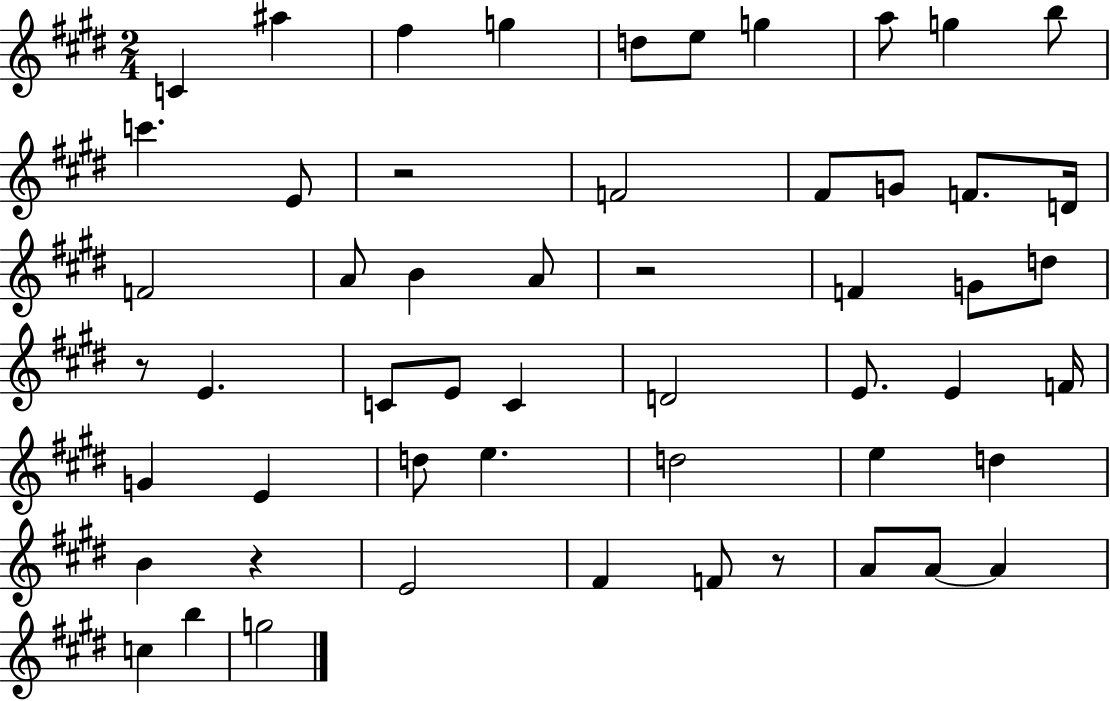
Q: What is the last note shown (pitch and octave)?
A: G5